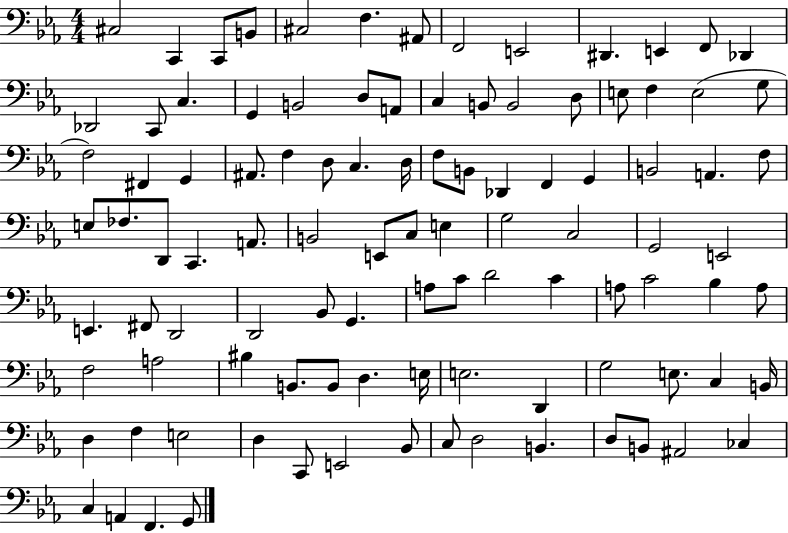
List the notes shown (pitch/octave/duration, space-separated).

C#3/h C2/q C2/e B2/e C#3/h F3/q. A#2/e F2/h E2/h D#2/q. E2/q F2/e Db2/q Db2/h C2/e C3/q. G2/q B2/h D3/e A2/e C3/q B2/e B2/h D3/e E3/e F3/q E3/h G3/e F3/h F#2/q G2/q A#2/e. F3/q D3/e C3/q. D3/s F3/e B2/e Db2/q F2/q G2/q B2/h A2/q. F3/e E3/e Fb3/e. D2/e C2/q. A2/e. B2/h E2/e C3/e E3/q G3/h C3/h G2/h E2/h E2/q. F#2/e D2/h D2/h Bb2/e G2/q. A3/e C4/e D4/h C4/q A3/e C4/h Bb3/q A3/e F3/h A3/h B#3/q B2/e. B2/e D3/q. E3/s E3/h. D2/q G3/h E3/e. C3/q B2/s D3/q F3/q E3/h D3/q C2/e E2/h Bb2/e C3/e D3/h B2/q. D3/e B2/e A#2/h Cb3/q C3/q A2/q F2/q. G2/e